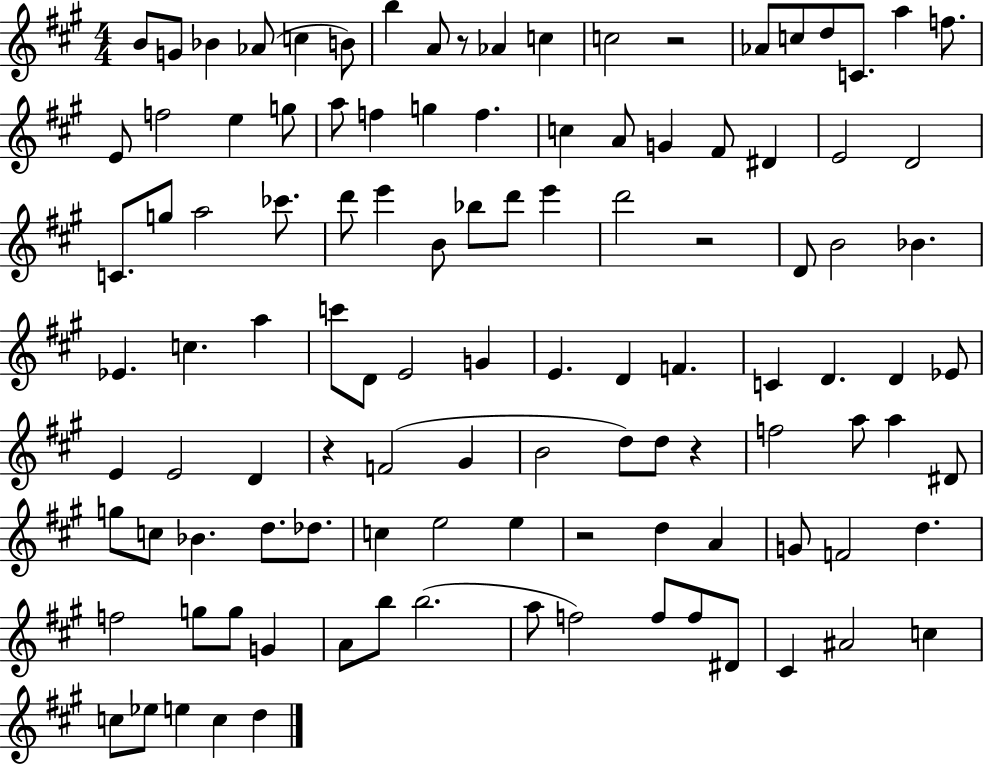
X:1
T:
M:4/4
L:1/8
K:A
B =G _B2 (_A =c2 =B) | b2 A z _A2 =c2 | =c4 z4 | _A =c d =C3/2 =a2 =f3/2 |
E =f4 e2 =g | a =f2 =g2 =f3 | =c2 A =G2 F ^D2 | E4 D4 |
=C3/2 =g a4 _c'3/2 | d' e'2 B _b d' e'2 | d'4 z4 | D B4 _B3 |
_E3 =c3 a2 | =c' D E4 =G2 | E3 D2 =F3 | =C2 D3 D2 _E |
E2 E4 D2 | z2 (=F4 G2 | B4 d) d z2 | =f4 a a2 ^D |
=g =c _B3 d3/2 _d3/2 | =c2 e4 e2 | z4 d2 A2 | =G =F4 d3 |
=f4 =g =g =G2 | A b (b6 | a =f4) =f =f ^D | C2 ^A4 =c2 |
=c _e =e2 =c2 d2 |]